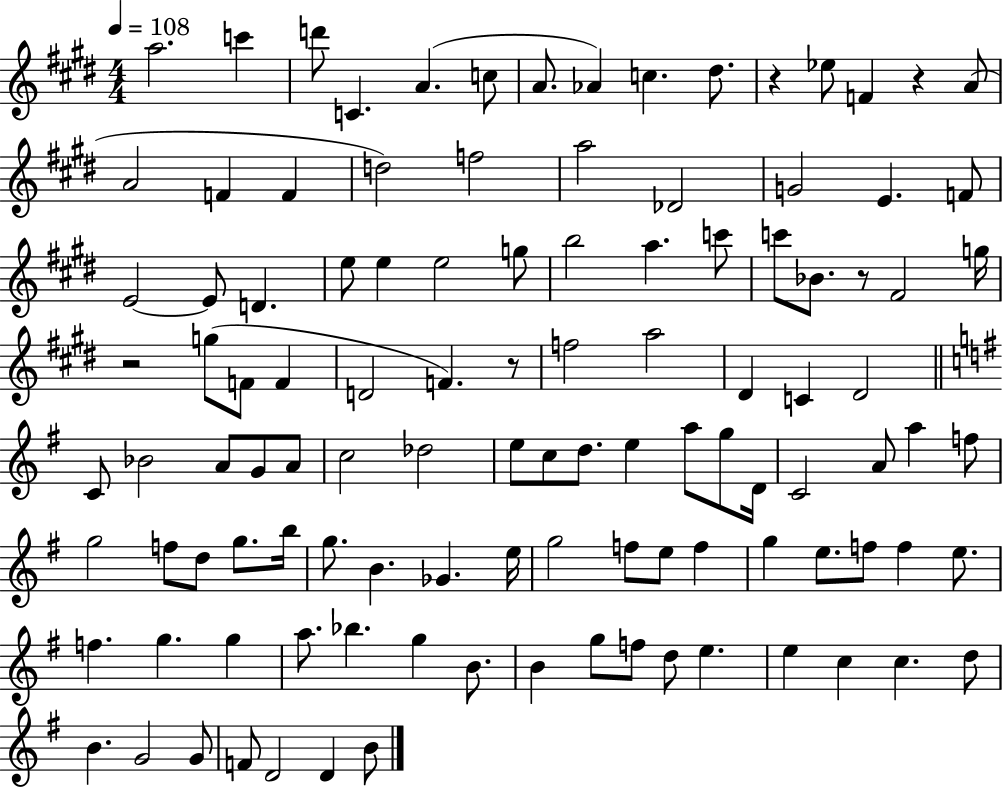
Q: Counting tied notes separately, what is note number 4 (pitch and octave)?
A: C4